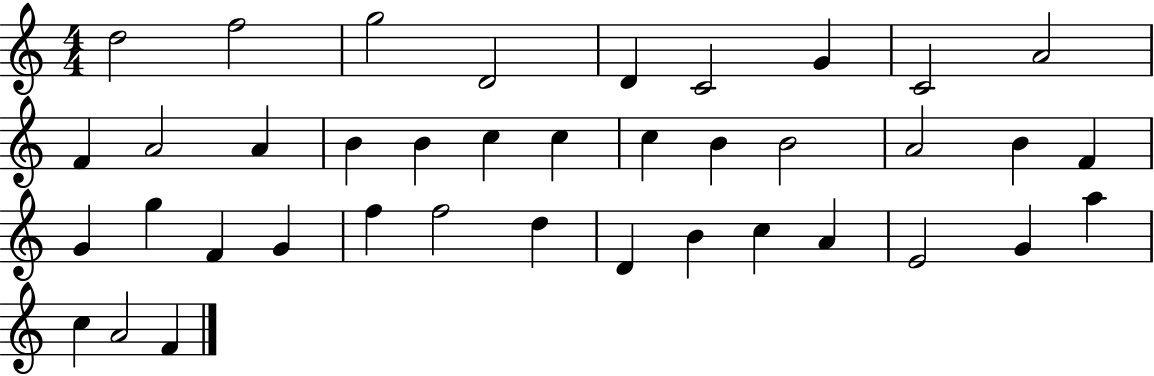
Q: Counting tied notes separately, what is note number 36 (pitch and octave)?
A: A5